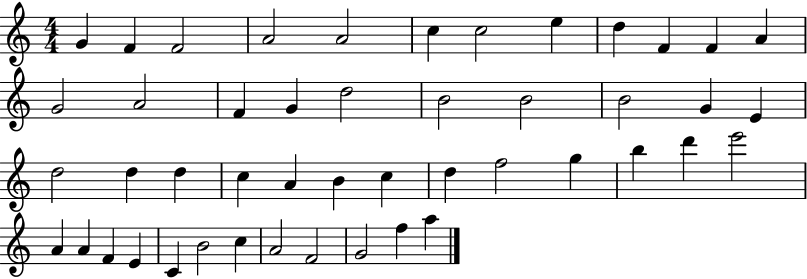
{
  \clef treble
  \numericTimeSignature
  \time 4/4
  \key c \major
  g'4 f'4 f'2 | a'2 a'2 | c''4 c''2 e''4 | d''4 f'4 f'4 a'4 | \break g'2 a'2 | f'4 g'4 d''2 | b'2 b'2 | b'2 g'4 e'4 | \break d''2 d''4 d''4 | c''4 a'4 b'4 c''4 | d''4 f''2 g''4 | b''4 d'''4 e'''2 | \break a'4 a'4 f'4 e'4 | c'4 b'2 c''4 | a'2 f'2 | g'2 f''4 a''4 | \break \bar "|."
}